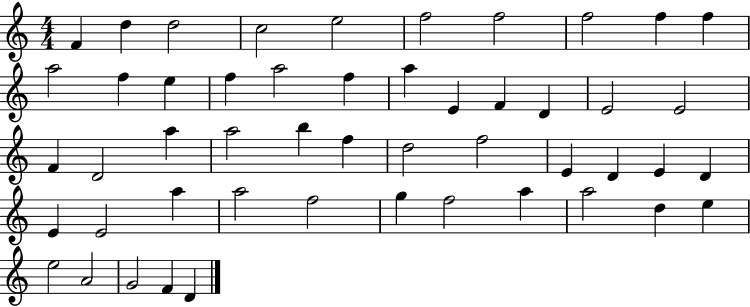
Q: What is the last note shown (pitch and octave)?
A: D4